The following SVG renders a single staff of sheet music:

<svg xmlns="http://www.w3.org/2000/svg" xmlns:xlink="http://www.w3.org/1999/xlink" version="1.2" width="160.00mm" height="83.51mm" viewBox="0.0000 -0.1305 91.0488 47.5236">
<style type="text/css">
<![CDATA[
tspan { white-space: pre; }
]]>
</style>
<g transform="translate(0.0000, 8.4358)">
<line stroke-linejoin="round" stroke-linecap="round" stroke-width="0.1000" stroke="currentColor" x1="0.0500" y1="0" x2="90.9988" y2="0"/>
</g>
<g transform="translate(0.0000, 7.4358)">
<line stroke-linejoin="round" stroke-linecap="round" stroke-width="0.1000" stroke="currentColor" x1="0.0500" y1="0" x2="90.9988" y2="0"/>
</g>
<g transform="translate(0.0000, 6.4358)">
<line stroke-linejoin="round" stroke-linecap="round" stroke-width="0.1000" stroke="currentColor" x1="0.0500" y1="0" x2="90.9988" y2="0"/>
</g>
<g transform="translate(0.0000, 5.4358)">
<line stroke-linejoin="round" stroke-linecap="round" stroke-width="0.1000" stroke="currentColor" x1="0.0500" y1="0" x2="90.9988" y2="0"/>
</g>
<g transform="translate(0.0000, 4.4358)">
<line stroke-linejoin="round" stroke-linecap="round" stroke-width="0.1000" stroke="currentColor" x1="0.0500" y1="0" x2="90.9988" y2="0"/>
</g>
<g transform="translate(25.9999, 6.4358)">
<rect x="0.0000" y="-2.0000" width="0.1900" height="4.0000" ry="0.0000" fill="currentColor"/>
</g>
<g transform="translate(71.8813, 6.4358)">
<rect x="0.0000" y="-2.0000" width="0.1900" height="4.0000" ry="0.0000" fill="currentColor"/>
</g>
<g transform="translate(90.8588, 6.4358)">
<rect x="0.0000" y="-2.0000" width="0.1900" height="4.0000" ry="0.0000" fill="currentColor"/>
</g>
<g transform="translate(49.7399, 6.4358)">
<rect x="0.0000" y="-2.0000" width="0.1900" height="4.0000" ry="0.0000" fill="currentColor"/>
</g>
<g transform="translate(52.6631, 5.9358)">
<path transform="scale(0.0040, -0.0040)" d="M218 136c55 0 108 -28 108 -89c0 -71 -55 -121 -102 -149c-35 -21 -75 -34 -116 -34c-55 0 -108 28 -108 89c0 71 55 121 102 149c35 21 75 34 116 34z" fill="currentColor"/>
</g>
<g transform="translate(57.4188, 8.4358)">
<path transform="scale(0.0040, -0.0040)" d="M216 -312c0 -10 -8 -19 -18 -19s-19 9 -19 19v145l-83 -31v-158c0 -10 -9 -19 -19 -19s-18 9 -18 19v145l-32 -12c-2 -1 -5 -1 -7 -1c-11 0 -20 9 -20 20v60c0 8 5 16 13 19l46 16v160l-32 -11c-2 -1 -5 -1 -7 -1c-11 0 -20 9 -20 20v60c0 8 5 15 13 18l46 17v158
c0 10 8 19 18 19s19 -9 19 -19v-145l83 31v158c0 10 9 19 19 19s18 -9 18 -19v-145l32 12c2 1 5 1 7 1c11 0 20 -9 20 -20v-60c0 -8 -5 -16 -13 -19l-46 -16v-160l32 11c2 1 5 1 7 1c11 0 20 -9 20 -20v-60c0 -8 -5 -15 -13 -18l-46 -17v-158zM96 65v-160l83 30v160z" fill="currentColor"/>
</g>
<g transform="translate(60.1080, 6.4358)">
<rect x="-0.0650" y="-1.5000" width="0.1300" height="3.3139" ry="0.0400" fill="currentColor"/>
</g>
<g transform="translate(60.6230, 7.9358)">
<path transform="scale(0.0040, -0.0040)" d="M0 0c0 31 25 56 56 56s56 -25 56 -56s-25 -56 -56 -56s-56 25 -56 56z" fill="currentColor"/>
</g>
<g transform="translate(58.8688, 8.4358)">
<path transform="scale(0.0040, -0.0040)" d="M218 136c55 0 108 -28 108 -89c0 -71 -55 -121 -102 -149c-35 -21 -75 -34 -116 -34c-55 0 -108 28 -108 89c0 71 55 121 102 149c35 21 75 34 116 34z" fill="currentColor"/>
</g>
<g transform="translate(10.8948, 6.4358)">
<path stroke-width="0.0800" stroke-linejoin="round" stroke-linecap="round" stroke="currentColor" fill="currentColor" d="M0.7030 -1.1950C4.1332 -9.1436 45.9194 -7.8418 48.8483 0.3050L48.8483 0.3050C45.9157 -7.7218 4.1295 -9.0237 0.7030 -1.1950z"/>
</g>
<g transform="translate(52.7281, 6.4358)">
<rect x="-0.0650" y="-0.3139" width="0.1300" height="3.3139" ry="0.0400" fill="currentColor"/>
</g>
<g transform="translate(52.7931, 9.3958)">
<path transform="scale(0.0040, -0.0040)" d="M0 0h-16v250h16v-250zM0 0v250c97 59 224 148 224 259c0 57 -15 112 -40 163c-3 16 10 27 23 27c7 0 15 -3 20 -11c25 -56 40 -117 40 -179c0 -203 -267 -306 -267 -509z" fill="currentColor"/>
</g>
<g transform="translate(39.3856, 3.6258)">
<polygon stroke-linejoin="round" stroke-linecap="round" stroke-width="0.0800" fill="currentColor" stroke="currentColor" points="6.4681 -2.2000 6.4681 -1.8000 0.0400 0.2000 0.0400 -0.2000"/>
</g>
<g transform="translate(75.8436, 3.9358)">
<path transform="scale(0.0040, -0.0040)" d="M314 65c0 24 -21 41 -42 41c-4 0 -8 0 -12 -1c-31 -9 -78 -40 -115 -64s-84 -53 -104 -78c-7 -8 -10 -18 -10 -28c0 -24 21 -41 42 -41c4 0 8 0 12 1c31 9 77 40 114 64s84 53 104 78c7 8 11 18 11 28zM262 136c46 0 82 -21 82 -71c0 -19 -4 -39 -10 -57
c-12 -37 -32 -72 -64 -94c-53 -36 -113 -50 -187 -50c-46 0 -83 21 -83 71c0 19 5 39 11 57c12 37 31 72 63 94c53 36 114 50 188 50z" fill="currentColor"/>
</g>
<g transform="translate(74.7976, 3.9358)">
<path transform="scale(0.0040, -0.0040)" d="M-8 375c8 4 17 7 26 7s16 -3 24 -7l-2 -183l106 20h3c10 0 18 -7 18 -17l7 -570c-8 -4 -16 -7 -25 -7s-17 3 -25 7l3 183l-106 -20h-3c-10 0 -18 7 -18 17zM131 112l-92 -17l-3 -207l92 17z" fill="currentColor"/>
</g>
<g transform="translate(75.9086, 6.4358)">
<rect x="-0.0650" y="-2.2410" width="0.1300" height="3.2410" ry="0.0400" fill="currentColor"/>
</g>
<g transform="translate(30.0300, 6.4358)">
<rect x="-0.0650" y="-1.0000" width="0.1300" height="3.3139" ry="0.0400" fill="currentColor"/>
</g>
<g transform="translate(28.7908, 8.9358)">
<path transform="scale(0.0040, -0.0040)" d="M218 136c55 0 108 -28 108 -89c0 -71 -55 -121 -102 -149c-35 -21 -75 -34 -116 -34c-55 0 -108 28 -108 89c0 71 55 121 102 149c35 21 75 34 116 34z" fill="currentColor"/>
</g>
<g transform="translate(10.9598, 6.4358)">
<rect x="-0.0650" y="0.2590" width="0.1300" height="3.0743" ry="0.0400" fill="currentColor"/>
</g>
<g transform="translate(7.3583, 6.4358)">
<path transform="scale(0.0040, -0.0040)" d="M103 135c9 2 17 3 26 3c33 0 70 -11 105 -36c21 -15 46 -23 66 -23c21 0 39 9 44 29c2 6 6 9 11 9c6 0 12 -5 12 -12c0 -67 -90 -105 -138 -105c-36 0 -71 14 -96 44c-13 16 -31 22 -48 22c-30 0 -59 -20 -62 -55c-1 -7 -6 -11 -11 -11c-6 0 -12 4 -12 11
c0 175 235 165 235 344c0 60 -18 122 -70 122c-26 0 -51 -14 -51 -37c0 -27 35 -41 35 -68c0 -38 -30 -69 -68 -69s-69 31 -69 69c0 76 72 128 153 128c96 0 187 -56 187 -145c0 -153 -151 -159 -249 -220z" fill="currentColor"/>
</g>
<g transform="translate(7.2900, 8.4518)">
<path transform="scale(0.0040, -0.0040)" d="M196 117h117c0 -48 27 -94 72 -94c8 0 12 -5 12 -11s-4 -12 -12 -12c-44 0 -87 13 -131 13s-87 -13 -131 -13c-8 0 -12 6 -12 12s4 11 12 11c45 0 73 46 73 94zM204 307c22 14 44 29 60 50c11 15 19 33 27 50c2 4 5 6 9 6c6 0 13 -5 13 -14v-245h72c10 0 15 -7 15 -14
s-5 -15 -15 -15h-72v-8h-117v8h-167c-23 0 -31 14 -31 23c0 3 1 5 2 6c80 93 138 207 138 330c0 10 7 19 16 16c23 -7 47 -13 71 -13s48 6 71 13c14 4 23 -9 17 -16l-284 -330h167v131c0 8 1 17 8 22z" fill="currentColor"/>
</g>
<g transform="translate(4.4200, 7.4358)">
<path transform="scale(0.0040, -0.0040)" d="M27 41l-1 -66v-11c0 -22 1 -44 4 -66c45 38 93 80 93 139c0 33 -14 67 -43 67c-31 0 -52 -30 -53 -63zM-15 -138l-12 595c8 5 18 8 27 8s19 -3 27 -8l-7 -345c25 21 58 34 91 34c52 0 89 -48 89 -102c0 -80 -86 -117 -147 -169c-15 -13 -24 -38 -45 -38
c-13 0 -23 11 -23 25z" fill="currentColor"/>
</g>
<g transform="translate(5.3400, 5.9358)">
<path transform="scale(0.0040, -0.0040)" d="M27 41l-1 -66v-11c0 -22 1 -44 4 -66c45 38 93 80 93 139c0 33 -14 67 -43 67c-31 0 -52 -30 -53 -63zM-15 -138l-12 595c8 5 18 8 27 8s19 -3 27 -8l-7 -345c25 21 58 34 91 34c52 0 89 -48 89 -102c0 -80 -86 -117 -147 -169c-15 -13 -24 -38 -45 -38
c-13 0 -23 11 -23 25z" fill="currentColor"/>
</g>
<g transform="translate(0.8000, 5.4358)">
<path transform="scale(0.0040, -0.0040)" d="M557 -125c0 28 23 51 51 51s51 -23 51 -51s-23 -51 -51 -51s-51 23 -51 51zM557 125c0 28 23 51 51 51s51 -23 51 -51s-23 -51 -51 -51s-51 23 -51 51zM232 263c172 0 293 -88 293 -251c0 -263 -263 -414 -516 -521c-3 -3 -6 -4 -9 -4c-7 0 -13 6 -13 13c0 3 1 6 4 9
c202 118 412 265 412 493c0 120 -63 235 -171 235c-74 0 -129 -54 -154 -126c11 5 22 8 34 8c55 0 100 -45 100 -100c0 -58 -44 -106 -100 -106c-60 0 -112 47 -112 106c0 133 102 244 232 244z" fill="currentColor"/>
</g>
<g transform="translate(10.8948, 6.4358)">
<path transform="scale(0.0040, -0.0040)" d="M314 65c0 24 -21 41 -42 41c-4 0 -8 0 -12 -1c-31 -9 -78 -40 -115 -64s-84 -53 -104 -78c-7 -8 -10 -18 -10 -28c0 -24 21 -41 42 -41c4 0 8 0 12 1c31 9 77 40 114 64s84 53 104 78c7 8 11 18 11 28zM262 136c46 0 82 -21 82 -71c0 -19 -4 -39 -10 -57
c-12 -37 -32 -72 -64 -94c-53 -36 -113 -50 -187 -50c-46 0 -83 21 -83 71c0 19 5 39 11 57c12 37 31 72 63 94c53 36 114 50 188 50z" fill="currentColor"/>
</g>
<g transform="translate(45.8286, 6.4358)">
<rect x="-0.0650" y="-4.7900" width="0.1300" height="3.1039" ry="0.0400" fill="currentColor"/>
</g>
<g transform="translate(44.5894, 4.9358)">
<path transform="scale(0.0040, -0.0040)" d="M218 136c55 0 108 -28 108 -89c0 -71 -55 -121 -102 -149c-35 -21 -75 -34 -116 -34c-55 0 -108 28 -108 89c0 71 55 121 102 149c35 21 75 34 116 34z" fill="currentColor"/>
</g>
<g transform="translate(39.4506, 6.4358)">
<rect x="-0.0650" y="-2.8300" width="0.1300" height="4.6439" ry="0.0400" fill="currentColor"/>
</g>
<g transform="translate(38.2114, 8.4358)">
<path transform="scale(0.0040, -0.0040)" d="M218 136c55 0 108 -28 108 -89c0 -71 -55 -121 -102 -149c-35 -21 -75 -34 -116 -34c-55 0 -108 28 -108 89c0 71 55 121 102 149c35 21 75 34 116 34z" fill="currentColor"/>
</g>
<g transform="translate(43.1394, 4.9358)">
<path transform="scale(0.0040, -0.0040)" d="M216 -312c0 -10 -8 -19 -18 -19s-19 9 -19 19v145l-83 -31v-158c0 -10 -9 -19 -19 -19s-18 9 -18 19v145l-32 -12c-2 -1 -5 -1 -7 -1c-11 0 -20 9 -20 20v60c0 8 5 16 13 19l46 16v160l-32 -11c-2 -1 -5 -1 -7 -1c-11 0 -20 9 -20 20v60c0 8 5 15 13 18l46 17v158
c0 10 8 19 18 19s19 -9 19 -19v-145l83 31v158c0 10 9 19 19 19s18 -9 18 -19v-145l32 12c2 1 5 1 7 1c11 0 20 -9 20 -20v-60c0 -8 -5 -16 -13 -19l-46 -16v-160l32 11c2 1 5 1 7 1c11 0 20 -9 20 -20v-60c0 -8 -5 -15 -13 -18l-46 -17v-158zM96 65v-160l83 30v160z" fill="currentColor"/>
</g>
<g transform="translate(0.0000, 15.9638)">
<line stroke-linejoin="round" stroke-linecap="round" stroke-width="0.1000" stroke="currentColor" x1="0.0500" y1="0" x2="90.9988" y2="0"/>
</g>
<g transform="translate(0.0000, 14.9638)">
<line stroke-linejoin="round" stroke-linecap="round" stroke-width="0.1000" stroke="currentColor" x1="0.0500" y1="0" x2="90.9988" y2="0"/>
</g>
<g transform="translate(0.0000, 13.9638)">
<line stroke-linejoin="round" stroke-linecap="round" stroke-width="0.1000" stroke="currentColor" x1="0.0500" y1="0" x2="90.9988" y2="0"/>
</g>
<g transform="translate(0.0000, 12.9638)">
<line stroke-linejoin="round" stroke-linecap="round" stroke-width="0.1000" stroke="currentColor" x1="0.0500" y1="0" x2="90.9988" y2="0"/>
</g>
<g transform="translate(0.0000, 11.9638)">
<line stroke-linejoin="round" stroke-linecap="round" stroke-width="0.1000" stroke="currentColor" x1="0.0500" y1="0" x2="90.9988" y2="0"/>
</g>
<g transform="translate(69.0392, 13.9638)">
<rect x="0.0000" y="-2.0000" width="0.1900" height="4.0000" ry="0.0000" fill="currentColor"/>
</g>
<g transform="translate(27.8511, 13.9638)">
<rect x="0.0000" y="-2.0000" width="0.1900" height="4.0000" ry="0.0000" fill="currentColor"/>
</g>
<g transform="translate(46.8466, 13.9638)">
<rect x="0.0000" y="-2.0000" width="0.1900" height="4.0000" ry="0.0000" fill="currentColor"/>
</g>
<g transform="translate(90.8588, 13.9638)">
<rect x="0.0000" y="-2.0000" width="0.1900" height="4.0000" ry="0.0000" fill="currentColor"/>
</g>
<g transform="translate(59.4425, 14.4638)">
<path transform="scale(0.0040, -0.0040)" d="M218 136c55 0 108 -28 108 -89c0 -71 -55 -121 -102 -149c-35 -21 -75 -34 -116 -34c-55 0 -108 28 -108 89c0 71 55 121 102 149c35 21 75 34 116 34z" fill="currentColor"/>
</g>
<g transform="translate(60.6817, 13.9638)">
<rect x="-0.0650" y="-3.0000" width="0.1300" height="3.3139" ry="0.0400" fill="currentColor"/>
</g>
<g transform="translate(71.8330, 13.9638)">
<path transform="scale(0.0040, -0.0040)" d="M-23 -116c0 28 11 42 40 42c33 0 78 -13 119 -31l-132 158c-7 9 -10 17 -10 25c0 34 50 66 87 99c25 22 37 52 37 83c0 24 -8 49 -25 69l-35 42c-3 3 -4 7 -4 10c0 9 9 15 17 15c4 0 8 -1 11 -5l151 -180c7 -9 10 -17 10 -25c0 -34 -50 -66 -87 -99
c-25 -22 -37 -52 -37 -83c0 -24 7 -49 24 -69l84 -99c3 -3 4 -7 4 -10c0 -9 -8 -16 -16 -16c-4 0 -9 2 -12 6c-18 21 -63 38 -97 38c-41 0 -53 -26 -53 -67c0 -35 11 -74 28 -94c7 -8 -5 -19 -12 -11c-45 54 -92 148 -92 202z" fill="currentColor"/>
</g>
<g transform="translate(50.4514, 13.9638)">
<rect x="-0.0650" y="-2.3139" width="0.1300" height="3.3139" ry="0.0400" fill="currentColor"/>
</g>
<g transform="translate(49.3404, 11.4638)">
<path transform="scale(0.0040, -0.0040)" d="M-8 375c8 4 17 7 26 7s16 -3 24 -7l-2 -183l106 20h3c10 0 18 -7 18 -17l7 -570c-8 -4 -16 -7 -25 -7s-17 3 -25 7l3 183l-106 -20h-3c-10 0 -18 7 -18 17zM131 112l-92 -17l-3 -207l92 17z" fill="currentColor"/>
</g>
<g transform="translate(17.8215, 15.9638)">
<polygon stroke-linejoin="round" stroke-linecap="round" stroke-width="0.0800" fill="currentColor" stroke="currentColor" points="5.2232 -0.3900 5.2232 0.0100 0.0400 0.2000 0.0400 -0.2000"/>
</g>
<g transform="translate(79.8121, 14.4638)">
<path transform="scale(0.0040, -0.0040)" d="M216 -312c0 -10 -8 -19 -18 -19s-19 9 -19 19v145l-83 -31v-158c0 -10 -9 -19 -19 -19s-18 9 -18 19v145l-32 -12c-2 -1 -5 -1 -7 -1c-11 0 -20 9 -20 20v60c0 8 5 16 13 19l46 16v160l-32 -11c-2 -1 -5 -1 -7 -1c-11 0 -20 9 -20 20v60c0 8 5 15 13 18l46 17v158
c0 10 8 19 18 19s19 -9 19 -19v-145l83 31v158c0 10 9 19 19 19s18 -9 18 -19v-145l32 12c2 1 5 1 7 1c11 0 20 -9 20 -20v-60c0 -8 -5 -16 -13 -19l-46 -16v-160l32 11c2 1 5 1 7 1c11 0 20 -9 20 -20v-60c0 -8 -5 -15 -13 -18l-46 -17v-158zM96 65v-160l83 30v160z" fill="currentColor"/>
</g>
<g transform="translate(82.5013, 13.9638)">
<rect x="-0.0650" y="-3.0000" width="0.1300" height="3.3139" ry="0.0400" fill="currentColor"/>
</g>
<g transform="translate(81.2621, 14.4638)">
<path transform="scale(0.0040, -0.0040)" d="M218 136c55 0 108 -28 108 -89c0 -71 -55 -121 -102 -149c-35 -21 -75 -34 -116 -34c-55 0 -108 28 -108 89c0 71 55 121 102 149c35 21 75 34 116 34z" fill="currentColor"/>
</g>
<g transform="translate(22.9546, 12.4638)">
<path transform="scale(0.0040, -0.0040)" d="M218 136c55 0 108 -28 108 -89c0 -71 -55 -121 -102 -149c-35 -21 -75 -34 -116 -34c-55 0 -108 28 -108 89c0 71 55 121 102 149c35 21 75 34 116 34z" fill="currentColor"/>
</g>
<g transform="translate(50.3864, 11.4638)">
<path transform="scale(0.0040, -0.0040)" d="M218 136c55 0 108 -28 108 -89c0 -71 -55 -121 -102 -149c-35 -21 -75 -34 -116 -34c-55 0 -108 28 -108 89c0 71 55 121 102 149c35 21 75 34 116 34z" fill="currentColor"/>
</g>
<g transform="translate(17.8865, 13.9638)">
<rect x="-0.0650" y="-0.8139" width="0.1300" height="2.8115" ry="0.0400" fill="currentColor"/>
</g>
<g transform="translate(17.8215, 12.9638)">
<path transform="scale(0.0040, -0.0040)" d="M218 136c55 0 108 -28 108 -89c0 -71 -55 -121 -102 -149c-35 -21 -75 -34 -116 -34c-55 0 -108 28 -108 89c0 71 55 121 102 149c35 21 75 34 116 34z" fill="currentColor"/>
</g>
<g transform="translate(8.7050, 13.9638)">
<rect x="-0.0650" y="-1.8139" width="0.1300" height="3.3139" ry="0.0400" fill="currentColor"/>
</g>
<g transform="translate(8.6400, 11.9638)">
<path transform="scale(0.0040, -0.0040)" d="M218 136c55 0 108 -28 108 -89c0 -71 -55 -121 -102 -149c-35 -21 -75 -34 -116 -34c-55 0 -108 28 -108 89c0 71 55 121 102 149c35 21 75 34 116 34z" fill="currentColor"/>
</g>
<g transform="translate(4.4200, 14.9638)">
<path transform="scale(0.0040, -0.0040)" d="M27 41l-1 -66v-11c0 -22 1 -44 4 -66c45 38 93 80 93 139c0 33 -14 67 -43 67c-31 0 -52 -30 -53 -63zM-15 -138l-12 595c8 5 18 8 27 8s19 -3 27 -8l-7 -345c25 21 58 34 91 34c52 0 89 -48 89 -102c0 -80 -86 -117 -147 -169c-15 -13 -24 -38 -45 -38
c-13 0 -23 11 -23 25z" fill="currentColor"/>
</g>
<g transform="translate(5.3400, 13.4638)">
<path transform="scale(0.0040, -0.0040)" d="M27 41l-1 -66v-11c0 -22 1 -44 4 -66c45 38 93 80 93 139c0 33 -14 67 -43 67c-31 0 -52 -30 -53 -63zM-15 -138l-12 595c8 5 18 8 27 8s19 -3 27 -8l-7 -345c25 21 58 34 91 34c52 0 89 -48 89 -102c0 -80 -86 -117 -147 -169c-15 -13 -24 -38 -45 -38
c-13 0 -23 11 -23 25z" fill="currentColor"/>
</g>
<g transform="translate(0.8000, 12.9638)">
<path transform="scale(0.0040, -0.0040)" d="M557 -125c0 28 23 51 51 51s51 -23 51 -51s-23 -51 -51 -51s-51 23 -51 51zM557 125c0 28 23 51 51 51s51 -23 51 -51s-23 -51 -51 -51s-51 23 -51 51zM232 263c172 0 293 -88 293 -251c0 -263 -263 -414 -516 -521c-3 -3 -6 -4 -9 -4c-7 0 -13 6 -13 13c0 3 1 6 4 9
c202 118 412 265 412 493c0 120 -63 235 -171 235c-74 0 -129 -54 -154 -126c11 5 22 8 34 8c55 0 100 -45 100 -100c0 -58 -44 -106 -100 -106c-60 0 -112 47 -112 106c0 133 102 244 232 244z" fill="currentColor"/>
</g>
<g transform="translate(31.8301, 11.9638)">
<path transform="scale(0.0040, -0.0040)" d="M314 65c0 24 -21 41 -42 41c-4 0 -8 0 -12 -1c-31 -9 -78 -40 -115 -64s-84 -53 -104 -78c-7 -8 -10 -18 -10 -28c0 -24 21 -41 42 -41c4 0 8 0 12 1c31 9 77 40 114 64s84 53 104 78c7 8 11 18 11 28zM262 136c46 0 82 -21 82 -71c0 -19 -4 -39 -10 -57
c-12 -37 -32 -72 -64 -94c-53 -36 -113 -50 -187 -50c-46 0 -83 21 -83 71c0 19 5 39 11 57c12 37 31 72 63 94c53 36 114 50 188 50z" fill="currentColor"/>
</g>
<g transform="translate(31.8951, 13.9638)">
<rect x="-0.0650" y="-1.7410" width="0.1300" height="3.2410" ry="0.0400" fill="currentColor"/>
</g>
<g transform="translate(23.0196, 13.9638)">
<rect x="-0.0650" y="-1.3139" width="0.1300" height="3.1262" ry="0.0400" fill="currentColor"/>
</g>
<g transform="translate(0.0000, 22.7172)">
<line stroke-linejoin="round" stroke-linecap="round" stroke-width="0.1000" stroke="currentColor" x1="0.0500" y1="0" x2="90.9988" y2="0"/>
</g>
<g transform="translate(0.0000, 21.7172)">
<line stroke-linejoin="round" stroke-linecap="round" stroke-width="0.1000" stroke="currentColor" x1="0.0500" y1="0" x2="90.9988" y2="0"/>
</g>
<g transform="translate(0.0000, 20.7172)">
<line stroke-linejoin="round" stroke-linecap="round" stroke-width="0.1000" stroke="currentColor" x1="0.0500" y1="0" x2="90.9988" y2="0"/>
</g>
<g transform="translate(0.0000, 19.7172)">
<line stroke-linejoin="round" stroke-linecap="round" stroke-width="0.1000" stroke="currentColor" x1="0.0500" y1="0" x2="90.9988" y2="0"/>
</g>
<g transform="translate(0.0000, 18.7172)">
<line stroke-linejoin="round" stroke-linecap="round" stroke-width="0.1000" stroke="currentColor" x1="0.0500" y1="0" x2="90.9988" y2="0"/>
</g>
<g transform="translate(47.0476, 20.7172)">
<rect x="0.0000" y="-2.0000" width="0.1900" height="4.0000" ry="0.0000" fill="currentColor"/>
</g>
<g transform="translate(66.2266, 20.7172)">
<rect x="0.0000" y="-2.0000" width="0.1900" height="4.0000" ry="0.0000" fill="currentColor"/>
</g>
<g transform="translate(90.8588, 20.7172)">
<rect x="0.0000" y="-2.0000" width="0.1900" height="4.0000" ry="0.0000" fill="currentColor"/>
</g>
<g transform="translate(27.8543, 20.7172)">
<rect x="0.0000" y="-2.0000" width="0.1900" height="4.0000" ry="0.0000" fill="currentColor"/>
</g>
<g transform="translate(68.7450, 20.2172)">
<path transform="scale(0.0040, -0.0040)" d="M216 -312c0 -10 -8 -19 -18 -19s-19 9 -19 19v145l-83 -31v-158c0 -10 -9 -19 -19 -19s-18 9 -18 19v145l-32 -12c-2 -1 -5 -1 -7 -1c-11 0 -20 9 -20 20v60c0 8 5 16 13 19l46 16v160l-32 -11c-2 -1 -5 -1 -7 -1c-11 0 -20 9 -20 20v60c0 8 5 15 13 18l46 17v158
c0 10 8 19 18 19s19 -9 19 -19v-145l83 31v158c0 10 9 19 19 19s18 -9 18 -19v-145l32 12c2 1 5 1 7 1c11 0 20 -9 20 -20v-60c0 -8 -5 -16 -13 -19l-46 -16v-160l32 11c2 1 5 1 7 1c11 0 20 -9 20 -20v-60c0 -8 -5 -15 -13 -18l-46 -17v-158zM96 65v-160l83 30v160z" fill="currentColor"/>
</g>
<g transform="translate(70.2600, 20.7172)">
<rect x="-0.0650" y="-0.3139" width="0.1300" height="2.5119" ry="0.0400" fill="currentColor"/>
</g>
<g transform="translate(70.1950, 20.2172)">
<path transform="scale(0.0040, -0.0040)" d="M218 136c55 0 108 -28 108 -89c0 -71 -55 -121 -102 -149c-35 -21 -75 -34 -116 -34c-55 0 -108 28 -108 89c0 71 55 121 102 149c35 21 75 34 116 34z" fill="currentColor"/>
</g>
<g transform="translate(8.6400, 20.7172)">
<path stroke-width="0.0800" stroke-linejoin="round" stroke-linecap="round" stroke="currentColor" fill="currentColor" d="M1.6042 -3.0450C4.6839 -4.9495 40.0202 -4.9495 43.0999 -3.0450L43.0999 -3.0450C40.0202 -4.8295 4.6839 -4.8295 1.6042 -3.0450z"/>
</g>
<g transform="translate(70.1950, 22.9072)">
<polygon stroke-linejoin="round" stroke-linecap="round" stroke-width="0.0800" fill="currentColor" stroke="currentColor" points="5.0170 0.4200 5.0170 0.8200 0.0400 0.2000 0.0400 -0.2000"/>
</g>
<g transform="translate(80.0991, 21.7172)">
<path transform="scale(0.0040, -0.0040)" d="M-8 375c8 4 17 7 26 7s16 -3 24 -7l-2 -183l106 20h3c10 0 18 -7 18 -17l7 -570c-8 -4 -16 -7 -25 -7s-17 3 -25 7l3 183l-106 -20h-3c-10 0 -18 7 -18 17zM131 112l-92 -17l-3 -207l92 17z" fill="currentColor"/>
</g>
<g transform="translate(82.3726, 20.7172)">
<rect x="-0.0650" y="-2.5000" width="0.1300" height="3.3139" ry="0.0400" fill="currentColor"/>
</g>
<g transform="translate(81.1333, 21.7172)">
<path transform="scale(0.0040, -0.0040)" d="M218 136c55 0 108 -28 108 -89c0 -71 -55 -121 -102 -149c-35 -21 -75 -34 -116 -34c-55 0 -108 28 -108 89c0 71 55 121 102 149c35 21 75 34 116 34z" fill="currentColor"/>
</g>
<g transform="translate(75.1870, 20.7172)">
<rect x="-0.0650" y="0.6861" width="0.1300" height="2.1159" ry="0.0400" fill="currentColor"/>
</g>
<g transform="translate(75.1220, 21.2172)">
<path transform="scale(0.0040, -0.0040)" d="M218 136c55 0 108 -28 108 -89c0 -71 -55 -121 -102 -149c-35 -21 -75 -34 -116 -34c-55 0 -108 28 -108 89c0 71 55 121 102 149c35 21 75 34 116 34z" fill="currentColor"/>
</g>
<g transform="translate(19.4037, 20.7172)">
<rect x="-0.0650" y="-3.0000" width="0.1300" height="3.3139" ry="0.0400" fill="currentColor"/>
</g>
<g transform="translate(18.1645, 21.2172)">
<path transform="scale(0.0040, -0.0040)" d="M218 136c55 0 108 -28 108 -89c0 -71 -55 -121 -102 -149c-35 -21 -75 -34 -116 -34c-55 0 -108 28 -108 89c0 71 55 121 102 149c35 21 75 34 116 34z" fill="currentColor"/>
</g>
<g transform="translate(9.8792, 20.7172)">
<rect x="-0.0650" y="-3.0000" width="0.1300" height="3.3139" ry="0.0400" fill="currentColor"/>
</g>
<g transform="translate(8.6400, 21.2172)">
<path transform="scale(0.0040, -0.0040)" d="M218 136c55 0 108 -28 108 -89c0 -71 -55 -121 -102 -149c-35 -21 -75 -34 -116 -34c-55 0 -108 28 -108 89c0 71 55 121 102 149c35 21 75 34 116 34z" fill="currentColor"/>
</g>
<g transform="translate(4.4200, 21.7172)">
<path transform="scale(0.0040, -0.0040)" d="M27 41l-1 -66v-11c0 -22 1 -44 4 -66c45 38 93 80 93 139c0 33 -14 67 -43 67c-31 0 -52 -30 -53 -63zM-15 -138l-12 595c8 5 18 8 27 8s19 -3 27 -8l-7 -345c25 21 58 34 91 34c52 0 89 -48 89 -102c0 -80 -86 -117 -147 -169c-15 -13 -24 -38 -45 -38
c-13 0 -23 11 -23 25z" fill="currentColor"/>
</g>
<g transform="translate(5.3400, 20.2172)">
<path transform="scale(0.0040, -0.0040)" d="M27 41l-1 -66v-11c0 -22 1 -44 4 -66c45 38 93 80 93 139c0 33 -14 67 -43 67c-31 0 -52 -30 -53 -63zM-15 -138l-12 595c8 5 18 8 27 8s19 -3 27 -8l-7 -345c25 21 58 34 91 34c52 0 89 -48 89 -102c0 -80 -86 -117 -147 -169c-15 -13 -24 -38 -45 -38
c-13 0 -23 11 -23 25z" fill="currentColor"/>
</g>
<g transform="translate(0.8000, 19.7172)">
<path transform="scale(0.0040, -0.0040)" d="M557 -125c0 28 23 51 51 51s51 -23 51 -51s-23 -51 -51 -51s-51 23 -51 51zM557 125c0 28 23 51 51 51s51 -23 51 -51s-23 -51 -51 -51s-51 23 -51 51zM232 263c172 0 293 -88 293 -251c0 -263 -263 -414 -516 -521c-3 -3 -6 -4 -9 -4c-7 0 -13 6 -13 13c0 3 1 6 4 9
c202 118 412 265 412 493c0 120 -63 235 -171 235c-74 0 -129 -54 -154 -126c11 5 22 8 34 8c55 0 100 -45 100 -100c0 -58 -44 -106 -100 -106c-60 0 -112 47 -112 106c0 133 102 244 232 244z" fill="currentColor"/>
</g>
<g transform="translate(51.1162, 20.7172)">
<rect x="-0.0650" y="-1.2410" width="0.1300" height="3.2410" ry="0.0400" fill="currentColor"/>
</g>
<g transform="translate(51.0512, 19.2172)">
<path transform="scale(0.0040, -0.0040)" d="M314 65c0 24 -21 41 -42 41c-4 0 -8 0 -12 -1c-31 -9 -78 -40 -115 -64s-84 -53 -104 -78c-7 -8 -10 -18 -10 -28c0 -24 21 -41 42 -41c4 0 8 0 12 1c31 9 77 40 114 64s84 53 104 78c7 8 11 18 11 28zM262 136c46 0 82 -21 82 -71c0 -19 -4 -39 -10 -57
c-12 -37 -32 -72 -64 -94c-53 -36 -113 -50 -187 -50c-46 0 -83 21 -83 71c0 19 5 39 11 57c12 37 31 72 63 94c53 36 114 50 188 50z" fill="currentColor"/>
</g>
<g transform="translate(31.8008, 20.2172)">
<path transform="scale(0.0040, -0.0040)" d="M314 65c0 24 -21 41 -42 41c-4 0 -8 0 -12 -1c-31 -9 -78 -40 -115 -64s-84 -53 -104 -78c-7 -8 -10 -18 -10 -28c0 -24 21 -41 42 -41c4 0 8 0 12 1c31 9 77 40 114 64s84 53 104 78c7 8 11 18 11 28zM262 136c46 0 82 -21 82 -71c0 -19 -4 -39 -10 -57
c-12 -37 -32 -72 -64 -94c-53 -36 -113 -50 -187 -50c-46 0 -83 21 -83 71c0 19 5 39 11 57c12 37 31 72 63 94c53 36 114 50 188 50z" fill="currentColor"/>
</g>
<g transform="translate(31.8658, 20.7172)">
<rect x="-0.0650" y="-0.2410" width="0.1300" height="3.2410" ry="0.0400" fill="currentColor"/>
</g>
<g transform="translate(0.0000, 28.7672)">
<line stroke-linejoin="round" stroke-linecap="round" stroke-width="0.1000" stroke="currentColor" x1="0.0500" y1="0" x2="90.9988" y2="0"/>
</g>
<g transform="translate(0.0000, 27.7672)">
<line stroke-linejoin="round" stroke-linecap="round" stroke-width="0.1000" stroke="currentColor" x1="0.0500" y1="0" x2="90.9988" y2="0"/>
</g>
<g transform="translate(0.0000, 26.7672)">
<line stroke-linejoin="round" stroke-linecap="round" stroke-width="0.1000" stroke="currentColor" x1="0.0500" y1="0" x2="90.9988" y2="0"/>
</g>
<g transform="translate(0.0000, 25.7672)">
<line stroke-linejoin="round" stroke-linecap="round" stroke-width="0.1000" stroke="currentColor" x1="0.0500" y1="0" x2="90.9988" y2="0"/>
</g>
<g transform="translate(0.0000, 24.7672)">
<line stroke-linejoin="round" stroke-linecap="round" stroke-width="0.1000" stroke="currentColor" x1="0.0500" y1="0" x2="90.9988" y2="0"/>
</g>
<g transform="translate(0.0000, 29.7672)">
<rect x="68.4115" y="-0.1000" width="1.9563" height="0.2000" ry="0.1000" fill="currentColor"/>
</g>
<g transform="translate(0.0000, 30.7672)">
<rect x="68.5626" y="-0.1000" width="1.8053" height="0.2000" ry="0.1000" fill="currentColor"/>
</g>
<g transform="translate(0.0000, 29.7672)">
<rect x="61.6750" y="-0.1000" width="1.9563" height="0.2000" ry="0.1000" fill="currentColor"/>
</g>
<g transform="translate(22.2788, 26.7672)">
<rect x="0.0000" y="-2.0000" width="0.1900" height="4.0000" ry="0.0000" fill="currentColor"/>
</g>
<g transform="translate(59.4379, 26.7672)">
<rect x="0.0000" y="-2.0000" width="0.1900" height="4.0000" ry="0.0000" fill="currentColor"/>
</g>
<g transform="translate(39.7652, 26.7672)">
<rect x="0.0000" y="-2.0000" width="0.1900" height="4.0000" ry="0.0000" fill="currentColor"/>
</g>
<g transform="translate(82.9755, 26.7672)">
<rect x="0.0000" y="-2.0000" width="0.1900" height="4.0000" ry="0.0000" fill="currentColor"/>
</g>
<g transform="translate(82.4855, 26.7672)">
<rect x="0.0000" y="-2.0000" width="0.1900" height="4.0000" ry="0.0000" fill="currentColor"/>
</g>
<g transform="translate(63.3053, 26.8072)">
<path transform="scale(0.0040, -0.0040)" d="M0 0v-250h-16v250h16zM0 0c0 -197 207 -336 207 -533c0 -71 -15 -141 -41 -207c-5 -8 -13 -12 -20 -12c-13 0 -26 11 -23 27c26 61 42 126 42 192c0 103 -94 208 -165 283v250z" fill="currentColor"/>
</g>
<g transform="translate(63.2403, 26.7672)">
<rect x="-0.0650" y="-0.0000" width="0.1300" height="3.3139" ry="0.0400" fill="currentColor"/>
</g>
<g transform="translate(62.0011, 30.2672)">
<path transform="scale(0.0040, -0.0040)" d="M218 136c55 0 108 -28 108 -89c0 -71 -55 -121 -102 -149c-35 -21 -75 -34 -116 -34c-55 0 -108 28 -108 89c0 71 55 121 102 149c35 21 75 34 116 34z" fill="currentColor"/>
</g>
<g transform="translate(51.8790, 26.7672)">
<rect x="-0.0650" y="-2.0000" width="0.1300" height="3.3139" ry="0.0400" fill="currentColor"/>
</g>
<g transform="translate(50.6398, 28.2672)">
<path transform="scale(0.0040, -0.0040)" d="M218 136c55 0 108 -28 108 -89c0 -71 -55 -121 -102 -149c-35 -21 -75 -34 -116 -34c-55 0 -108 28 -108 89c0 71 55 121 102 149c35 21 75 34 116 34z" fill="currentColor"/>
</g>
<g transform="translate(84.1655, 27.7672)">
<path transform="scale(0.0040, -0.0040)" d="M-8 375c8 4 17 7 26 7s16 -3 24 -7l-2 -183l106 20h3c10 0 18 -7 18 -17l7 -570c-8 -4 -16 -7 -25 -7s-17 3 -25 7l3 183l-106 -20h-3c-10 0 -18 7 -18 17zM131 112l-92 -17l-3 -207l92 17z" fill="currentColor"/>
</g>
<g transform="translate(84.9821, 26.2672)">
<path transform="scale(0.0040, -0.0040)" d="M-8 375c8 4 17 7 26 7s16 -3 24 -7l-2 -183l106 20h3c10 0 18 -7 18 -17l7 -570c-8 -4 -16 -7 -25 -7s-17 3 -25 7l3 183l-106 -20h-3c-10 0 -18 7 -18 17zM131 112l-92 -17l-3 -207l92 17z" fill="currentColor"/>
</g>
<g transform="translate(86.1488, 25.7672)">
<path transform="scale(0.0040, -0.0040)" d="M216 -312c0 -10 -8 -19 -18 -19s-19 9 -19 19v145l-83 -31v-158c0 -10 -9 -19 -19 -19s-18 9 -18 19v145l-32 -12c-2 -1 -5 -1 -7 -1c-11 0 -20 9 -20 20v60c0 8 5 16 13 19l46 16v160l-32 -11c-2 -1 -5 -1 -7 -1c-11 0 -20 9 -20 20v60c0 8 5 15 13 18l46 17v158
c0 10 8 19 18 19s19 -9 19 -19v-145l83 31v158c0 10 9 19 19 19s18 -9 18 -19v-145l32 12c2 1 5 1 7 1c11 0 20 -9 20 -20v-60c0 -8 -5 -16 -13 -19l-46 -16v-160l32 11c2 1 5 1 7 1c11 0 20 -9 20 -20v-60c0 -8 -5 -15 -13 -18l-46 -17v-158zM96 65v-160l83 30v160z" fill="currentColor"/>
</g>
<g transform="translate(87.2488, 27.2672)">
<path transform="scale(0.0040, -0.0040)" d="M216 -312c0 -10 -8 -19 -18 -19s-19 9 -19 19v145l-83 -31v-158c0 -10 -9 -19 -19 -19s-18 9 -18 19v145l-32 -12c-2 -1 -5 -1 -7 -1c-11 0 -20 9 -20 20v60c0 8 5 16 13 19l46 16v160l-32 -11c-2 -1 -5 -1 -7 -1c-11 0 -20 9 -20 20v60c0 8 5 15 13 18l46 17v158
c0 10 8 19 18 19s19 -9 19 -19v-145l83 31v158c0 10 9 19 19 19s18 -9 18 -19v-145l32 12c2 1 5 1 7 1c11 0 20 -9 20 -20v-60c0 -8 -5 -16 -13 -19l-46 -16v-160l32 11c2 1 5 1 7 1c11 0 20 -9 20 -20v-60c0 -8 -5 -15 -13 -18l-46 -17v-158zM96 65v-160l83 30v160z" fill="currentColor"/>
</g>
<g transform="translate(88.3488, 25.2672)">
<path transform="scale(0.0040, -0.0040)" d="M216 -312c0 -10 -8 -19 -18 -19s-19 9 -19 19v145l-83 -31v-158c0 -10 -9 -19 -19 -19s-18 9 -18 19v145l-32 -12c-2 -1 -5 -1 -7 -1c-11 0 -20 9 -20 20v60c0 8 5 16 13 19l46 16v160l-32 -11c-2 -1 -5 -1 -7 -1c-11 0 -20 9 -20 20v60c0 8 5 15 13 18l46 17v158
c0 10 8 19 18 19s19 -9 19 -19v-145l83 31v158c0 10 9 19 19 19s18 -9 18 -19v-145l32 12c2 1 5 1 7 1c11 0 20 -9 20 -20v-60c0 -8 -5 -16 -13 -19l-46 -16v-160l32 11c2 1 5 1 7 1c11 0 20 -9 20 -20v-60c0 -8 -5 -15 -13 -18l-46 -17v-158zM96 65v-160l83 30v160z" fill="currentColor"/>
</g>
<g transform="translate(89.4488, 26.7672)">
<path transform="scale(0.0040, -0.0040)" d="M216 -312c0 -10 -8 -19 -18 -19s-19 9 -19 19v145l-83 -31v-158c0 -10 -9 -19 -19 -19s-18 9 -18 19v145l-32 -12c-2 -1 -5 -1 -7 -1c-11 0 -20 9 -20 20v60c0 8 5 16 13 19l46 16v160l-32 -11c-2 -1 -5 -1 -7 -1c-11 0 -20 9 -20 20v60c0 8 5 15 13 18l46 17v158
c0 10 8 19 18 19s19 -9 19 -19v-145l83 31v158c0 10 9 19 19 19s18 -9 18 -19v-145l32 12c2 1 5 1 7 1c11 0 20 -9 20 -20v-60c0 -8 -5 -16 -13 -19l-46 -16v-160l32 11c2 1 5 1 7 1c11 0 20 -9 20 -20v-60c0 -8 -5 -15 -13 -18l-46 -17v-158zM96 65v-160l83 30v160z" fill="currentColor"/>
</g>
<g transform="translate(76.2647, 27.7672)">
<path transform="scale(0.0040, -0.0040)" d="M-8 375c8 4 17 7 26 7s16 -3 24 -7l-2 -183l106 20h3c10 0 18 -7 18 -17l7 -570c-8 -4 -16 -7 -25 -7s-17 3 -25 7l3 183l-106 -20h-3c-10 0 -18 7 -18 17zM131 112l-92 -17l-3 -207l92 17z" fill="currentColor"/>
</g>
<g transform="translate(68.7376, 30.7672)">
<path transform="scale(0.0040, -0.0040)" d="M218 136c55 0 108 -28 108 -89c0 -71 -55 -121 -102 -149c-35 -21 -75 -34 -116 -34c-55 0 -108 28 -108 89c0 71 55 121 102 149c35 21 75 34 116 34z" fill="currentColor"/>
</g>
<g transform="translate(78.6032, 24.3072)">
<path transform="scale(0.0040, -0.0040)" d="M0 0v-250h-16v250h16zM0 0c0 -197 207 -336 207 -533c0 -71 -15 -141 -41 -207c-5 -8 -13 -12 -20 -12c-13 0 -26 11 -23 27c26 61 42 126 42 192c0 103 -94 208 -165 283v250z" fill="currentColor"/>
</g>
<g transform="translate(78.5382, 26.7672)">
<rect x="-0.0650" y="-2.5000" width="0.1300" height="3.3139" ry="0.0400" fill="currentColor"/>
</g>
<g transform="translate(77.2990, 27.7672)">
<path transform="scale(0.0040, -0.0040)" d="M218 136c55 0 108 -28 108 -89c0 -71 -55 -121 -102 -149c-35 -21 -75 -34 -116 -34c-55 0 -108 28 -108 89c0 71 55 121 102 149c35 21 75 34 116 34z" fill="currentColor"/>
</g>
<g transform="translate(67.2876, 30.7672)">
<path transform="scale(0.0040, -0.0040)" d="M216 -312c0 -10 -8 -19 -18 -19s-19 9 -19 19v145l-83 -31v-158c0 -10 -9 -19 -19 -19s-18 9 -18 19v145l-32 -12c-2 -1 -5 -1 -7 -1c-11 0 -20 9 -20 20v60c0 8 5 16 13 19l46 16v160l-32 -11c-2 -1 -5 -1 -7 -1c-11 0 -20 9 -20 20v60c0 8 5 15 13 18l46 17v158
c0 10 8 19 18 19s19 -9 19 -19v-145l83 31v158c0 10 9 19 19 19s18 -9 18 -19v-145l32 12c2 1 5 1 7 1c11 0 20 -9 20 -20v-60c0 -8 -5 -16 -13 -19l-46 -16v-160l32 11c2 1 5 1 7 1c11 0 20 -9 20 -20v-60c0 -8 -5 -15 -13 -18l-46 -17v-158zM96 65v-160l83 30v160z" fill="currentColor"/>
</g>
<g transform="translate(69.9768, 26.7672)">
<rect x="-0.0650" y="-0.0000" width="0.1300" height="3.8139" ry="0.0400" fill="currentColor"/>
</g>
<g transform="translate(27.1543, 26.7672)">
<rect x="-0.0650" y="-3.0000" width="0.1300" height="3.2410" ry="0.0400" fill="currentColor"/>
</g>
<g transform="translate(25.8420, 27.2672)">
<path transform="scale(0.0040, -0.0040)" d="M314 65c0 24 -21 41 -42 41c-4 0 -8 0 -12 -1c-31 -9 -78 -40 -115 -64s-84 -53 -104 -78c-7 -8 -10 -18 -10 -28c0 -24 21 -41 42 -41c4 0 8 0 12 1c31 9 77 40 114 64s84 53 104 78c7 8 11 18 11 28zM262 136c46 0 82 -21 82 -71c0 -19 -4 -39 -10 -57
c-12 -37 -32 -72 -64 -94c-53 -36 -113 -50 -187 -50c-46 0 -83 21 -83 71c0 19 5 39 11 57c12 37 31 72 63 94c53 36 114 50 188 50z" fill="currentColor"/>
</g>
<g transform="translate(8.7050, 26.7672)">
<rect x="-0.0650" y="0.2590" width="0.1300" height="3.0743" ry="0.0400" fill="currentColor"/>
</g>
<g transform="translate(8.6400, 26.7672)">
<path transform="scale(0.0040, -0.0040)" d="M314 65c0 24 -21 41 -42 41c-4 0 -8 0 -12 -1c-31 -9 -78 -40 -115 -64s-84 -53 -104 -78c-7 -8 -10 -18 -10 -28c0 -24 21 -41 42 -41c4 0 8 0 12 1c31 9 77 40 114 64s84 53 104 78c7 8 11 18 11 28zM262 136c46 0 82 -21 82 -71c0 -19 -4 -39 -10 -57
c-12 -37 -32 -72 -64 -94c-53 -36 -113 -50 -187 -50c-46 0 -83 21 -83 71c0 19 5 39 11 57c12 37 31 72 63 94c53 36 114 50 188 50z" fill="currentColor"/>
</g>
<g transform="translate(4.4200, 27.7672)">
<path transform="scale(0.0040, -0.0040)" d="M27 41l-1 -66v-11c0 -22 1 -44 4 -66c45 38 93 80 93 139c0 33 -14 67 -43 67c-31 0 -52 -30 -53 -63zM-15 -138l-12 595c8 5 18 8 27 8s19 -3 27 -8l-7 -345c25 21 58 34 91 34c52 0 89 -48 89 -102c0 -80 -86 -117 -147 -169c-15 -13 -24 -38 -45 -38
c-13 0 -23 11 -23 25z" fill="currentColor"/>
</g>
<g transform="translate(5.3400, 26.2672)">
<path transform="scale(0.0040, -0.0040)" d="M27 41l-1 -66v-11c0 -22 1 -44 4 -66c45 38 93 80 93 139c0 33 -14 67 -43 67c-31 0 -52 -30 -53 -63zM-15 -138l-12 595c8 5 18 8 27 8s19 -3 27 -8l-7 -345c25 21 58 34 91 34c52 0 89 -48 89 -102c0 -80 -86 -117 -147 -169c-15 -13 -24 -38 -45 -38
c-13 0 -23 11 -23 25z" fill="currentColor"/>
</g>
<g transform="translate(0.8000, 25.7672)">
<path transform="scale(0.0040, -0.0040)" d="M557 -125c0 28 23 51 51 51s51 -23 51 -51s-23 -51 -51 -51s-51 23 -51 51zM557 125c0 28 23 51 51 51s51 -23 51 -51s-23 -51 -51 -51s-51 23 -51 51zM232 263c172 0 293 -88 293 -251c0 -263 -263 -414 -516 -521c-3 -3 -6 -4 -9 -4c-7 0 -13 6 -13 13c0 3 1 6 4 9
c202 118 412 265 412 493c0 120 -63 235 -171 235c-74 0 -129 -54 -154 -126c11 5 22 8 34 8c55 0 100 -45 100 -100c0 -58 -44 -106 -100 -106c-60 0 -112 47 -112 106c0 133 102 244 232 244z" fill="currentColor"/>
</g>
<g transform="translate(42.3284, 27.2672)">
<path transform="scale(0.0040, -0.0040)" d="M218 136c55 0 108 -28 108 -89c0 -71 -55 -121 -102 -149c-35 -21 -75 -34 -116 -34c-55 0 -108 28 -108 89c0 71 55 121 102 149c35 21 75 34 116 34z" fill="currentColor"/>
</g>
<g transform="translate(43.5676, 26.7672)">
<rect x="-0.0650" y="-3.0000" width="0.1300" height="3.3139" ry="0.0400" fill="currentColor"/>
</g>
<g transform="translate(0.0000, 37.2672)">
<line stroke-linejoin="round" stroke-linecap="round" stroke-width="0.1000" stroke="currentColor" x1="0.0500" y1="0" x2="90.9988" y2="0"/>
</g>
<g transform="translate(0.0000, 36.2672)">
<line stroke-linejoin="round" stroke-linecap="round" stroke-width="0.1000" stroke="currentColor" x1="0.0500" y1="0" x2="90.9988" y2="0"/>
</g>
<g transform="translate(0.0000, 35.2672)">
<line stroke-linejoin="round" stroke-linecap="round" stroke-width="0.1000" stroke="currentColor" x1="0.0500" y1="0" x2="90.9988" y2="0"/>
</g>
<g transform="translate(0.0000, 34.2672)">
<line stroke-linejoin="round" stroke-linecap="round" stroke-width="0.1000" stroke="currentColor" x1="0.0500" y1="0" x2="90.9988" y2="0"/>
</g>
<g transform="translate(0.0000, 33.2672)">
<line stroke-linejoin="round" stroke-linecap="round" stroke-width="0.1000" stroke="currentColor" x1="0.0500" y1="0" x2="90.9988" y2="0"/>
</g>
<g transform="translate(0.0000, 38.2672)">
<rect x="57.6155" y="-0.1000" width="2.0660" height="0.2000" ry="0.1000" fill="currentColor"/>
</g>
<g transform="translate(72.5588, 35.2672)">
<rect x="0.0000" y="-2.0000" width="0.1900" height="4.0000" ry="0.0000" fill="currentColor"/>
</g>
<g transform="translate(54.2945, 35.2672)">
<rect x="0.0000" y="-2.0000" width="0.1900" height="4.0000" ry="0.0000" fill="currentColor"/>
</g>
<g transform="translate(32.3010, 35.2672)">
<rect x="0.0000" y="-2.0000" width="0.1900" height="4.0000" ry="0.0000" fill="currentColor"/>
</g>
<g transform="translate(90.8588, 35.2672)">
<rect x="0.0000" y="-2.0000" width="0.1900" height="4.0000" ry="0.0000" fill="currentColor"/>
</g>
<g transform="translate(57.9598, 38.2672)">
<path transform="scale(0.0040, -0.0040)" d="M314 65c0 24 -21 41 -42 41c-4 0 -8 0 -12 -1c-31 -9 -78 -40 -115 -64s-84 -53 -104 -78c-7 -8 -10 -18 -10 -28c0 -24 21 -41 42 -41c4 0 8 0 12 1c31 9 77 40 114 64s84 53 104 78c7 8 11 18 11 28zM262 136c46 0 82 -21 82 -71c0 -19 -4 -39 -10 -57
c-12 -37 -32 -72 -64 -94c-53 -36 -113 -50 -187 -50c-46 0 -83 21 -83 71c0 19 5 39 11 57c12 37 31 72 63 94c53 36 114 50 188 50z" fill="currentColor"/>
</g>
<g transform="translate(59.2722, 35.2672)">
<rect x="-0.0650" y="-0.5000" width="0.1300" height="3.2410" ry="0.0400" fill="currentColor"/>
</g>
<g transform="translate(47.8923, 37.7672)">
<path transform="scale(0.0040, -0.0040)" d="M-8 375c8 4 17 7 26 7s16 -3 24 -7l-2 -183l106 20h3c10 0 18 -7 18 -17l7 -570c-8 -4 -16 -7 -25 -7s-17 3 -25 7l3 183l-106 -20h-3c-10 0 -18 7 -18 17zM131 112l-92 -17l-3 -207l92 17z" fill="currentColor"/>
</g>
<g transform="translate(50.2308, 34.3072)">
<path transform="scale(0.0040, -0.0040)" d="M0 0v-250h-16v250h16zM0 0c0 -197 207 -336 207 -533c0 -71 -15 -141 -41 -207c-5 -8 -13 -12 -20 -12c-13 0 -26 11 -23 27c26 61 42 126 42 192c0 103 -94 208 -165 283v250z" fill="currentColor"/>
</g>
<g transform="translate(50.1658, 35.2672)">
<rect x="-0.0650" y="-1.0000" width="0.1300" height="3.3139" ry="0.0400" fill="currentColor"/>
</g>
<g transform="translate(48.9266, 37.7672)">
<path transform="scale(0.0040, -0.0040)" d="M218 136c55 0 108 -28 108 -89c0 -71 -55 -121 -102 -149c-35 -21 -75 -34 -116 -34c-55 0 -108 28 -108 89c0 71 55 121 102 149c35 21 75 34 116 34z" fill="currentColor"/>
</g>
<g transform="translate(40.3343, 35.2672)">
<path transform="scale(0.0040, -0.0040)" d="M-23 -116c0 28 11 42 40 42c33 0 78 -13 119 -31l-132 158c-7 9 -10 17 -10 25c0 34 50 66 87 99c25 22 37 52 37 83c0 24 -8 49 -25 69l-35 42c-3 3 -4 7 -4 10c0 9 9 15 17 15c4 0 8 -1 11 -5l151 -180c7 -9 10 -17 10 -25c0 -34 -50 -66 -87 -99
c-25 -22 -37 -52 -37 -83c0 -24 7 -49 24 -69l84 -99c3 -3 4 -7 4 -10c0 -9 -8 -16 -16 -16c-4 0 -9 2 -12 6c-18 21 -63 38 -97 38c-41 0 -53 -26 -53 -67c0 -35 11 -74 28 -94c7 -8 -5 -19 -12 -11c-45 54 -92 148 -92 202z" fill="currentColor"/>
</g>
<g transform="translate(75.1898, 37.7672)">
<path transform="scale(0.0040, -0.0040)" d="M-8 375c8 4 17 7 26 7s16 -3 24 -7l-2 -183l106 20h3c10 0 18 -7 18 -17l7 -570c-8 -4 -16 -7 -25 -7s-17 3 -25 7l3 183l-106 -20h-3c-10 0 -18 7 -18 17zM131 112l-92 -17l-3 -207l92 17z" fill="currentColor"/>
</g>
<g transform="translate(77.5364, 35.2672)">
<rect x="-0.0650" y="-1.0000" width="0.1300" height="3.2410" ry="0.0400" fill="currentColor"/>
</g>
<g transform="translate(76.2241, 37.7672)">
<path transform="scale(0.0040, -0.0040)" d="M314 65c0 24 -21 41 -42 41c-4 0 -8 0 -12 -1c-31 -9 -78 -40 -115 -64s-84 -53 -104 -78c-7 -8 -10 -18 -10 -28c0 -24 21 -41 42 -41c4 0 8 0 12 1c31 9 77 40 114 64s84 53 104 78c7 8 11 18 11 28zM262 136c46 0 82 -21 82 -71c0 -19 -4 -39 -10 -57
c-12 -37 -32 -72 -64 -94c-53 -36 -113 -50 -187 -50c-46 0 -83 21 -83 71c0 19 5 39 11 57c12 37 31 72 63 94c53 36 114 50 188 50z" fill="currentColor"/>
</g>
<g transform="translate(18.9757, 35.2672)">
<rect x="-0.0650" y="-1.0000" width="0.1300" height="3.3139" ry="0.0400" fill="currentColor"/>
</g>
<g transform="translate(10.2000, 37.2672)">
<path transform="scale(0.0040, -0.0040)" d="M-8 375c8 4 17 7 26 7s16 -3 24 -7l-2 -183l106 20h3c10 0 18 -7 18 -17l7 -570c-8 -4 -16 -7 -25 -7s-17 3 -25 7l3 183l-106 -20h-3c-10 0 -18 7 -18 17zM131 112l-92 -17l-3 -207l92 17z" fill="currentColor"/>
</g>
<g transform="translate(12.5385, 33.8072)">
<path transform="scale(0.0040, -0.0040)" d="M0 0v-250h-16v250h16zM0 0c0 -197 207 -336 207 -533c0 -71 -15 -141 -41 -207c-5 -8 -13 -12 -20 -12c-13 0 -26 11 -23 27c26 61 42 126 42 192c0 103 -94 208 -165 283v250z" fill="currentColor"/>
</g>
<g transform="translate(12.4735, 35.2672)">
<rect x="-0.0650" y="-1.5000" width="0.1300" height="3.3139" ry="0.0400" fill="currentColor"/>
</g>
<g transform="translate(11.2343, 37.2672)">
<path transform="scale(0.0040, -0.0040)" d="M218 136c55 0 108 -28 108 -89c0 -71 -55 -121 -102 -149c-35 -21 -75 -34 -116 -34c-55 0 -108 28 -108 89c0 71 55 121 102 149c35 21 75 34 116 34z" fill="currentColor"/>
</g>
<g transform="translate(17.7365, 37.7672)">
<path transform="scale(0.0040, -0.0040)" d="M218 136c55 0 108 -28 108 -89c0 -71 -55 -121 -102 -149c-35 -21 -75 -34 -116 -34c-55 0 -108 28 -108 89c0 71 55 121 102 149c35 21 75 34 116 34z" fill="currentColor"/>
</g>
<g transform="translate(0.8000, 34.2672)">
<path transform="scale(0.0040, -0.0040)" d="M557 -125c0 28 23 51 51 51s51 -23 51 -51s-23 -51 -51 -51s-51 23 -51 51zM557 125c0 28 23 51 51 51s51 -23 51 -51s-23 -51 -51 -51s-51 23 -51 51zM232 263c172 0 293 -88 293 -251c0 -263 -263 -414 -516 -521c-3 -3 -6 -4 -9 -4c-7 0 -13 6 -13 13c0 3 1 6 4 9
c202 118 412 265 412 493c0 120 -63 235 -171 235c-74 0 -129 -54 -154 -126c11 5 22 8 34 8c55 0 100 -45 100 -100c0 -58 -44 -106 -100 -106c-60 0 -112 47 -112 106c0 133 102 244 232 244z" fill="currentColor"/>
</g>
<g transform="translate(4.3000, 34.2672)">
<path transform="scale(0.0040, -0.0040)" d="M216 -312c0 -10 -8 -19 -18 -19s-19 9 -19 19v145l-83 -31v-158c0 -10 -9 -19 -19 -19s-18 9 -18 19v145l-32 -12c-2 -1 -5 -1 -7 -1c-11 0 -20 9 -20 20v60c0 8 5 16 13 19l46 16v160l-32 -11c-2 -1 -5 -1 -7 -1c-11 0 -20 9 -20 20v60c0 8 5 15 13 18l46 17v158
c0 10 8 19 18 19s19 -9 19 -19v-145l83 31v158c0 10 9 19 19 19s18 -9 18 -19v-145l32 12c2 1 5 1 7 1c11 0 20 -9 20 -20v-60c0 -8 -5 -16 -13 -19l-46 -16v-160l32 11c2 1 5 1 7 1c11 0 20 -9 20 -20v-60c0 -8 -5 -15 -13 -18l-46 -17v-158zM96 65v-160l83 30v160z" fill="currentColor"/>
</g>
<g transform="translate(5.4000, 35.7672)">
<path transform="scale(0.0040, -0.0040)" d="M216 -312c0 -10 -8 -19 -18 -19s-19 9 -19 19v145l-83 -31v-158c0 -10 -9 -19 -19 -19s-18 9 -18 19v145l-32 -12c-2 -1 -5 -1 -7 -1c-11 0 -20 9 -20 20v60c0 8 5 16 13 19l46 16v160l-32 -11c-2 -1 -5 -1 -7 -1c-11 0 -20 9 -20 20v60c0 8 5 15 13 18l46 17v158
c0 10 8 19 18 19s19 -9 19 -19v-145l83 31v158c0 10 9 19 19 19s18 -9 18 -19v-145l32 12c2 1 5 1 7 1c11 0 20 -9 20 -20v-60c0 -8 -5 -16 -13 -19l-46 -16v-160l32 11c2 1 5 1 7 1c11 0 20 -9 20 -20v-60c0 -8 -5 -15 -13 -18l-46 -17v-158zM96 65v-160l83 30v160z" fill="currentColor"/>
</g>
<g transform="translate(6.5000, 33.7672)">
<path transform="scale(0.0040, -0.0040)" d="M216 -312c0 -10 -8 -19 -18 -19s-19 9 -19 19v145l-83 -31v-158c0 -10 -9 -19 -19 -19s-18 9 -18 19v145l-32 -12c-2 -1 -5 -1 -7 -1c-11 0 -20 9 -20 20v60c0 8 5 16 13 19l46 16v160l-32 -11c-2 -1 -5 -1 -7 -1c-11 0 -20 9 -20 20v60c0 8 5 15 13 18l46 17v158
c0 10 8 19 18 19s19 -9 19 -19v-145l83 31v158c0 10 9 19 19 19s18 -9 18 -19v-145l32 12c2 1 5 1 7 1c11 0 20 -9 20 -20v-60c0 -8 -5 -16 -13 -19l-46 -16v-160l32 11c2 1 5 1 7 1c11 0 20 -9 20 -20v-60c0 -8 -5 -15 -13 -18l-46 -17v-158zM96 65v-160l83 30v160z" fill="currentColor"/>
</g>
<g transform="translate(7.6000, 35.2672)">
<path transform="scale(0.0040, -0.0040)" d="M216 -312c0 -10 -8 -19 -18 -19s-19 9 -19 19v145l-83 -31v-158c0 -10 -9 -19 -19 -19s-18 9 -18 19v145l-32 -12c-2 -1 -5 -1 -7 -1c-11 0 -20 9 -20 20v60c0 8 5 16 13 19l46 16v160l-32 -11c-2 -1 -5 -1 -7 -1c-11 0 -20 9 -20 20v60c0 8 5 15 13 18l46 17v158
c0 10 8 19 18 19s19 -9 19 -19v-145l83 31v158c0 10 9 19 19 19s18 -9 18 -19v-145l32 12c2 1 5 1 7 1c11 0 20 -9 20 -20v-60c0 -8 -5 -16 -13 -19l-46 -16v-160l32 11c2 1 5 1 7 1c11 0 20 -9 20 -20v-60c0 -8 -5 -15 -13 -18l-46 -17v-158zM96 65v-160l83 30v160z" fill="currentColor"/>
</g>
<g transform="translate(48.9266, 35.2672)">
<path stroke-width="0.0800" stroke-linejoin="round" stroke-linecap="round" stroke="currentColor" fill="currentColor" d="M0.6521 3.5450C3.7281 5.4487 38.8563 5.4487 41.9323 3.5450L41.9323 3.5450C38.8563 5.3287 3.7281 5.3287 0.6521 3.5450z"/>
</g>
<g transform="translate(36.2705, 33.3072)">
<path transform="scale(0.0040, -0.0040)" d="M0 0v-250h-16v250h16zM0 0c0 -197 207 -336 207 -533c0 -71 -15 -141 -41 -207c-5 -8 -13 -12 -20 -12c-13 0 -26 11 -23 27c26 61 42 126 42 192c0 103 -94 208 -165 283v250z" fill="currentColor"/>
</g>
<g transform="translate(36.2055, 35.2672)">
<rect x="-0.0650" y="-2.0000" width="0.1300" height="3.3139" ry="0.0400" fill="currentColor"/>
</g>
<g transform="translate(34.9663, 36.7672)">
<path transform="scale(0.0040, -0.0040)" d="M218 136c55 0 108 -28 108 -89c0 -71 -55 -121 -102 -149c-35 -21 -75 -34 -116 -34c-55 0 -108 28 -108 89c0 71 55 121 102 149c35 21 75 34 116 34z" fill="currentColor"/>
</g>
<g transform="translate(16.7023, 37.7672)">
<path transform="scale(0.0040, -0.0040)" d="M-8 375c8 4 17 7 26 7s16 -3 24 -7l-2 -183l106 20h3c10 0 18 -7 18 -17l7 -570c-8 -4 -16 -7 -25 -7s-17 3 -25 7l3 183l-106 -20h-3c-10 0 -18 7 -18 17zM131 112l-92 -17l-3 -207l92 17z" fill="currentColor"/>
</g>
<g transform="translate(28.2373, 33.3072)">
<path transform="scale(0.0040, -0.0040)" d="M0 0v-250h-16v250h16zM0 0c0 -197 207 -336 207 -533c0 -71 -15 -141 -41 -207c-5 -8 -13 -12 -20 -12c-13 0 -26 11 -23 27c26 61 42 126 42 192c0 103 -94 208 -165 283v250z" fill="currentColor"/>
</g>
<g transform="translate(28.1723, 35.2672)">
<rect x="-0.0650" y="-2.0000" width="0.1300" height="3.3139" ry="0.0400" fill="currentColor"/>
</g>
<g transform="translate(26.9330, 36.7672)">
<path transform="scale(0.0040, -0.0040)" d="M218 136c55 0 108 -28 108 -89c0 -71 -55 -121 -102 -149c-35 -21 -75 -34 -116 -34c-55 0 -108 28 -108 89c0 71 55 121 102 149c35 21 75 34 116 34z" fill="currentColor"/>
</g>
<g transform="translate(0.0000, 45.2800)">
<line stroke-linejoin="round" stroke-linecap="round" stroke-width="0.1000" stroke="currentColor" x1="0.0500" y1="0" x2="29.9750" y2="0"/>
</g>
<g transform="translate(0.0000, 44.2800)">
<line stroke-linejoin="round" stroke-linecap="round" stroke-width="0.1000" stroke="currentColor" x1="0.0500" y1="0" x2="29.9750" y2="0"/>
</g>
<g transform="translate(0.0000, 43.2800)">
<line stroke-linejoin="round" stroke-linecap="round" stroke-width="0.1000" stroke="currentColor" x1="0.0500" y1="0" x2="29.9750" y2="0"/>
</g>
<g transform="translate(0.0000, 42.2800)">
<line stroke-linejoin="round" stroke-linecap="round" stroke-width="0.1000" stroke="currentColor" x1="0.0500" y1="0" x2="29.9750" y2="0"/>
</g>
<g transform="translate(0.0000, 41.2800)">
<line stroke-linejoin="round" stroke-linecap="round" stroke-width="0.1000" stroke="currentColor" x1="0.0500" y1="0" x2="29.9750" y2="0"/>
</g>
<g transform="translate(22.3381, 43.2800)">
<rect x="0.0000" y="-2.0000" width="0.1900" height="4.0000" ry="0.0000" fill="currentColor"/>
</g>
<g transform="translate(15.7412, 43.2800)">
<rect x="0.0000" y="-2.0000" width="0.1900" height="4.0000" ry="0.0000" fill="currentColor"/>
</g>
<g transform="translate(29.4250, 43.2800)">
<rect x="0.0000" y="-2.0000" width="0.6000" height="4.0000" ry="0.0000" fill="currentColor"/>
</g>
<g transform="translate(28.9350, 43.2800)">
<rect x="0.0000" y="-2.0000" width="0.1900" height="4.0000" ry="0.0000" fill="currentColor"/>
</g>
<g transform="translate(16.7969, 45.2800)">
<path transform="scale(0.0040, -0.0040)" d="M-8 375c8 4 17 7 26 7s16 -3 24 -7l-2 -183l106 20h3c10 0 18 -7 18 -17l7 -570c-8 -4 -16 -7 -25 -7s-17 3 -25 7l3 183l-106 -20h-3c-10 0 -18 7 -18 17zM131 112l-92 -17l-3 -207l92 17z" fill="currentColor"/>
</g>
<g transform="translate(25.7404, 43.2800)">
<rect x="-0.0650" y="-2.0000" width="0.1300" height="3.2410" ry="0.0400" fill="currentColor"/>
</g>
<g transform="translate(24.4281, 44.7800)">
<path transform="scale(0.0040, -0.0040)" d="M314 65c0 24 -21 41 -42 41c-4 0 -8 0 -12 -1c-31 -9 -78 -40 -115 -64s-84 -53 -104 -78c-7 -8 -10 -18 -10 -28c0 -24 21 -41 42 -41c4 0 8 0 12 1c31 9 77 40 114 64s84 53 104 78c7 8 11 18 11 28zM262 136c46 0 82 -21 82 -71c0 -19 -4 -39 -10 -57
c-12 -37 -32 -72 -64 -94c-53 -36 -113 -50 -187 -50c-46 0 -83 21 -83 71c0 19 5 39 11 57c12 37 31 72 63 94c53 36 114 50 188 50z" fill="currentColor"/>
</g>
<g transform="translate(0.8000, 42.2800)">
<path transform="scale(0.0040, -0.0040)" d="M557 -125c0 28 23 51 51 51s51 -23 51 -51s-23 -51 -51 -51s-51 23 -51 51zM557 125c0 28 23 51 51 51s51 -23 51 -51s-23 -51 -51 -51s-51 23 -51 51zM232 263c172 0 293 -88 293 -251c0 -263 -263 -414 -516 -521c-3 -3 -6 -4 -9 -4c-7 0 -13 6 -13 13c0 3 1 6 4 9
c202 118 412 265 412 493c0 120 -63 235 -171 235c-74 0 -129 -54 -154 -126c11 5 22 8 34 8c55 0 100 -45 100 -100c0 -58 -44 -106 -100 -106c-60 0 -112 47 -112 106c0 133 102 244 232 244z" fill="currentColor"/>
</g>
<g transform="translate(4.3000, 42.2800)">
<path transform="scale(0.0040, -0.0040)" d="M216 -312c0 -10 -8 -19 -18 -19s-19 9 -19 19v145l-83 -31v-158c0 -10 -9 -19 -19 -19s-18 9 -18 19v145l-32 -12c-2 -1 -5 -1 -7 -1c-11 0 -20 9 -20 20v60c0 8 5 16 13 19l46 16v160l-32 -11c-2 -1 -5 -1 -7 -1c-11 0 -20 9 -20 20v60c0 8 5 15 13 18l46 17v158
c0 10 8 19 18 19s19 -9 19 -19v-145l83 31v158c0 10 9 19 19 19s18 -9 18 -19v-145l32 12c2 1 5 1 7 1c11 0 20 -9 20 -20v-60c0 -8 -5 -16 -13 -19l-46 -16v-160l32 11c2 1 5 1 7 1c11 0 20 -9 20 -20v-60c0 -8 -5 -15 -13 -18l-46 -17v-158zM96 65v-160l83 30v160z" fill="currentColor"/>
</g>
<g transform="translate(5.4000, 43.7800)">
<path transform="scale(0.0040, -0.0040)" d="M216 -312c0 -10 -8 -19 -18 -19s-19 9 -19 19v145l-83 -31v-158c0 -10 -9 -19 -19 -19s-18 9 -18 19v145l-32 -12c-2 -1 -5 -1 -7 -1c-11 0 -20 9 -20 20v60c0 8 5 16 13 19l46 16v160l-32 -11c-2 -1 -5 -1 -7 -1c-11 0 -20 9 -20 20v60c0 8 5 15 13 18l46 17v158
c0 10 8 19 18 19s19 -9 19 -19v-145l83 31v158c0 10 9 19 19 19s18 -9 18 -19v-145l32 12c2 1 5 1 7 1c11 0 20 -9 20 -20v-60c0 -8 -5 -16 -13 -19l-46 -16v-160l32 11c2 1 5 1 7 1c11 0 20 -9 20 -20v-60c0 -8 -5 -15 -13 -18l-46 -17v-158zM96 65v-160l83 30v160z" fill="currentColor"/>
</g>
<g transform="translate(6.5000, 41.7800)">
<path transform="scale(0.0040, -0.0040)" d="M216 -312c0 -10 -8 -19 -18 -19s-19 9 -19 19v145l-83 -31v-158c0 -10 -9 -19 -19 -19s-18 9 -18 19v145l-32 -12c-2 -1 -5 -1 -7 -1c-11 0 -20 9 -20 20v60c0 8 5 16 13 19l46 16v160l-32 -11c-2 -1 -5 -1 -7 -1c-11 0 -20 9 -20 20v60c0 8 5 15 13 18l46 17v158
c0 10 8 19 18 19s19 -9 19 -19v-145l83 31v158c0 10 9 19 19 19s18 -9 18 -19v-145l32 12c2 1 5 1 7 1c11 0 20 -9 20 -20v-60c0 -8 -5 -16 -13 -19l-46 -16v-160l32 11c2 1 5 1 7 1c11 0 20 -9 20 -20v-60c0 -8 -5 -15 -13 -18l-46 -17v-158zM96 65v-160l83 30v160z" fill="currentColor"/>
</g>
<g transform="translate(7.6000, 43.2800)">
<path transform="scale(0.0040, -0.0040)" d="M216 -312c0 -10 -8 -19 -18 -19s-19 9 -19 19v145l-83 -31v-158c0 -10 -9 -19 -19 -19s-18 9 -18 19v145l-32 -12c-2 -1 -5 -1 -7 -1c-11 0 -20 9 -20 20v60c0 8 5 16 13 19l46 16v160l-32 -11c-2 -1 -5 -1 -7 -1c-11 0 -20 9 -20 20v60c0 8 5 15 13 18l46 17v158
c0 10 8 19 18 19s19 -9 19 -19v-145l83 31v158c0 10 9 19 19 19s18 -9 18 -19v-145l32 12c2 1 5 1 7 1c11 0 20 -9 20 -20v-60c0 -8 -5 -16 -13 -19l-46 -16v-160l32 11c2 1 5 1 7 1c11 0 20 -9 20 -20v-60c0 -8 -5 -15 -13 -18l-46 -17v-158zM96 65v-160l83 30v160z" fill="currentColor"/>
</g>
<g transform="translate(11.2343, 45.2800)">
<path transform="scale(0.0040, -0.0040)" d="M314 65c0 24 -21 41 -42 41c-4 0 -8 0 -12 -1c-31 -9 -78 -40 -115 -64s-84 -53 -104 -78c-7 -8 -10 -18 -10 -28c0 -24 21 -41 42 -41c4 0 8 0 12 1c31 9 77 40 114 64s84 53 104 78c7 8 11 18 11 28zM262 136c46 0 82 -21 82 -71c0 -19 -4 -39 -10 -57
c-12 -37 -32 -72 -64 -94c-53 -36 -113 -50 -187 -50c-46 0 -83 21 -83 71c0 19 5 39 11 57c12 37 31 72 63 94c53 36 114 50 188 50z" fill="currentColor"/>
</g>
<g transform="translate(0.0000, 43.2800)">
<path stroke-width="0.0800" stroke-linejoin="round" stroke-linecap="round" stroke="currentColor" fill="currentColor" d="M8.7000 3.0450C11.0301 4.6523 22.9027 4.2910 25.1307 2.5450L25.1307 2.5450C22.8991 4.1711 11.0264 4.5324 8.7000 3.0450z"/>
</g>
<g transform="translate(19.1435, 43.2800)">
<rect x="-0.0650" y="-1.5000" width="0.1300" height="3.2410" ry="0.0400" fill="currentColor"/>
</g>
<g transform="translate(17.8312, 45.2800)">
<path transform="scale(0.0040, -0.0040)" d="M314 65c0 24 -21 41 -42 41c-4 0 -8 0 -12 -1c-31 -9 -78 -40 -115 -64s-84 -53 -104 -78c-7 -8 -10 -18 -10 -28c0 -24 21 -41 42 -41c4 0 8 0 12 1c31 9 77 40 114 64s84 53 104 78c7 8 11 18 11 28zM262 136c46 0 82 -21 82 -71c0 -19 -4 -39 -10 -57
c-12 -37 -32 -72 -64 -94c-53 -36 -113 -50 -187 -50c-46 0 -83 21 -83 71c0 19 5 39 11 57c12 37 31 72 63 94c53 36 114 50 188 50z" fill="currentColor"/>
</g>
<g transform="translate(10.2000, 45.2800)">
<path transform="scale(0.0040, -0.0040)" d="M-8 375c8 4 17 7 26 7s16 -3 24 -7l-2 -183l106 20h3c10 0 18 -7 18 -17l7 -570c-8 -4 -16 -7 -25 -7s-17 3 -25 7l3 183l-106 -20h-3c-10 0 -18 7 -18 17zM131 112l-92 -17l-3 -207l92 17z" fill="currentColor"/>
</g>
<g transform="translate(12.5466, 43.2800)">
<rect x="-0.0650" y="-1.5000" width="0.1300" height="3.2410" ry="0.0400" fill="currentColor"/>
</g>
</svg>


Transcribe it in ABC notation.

X:1
T:
M:2/4
L:1/8
K:Bb clef=bass
(D,4 | F,,2 G,, ^G, | E, ^G,,3) | =B,4 |
A,2 F, G, | A,4 | =B,2 C,2 | z2 ^C,2 |
(C,2 C,2 | E,4 | G,4) | ^E, C, =B,,2 |
D,4 | C,4 | C,2 A,,2 | D,, ^C,,2 =B,, ||
K:E clef=bass
=G,, =F,,2 A,, | A,, z2 (=F,, | E,,4 | =F,,4 |
=G,,4 | =G,,4 | A,,4) |]